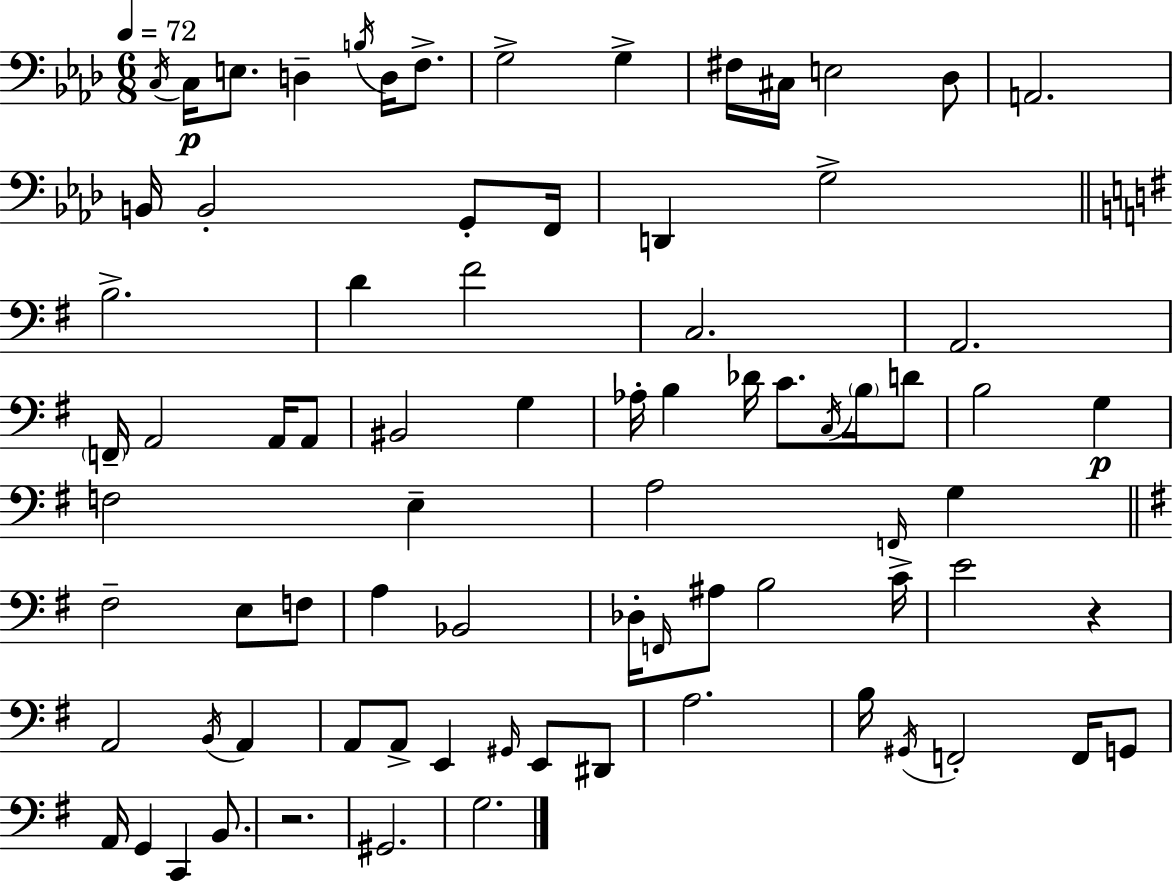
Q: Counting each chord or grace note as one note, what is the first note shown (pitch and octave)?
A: C3